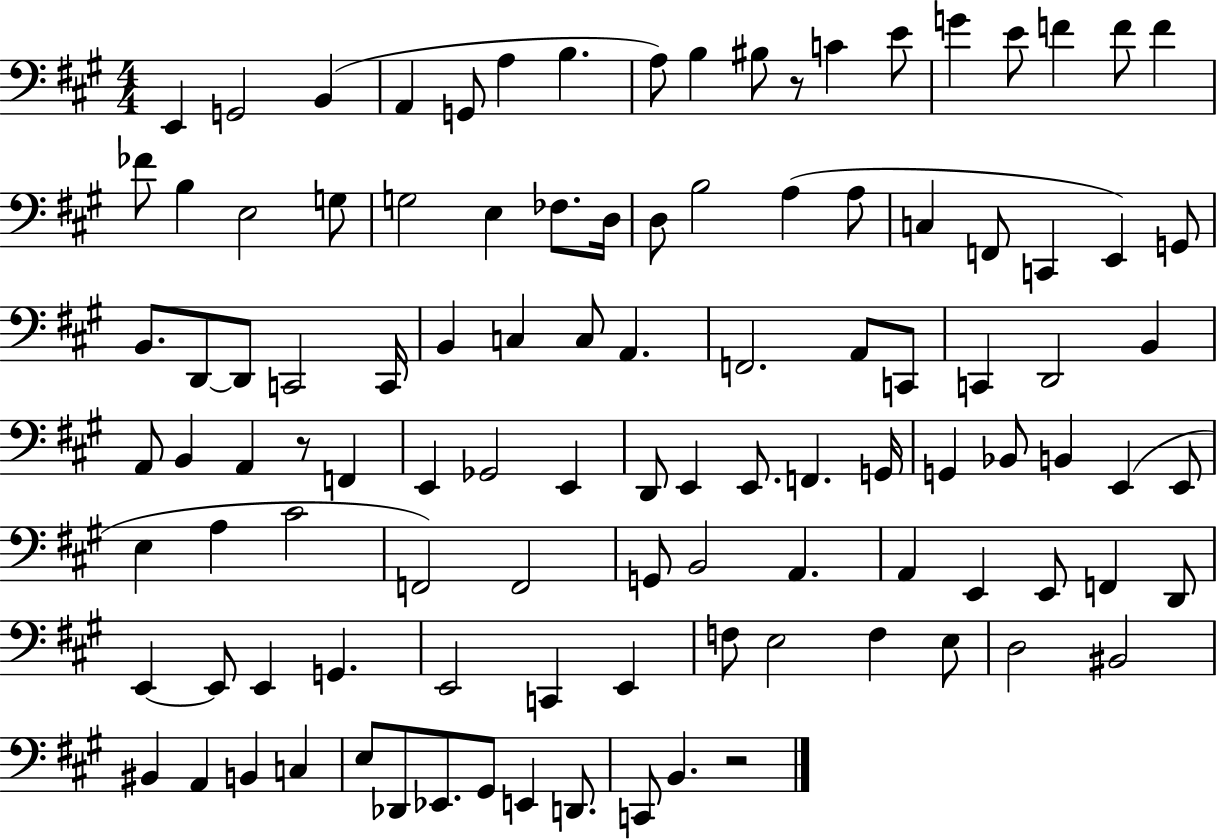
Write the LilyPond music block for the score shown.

{
  \clef bass
  \numericTimeSignature
  \time 4/4
  \key a \major
  e,4 g,2 b,4( | a,4 g,8 a4 b4. | a8) b4 bis8 r8 c'4 e'8 | g'4 e'8 f'4 f'8 f'4 | \break fes'8 b4 e2 g8 | g2 e4 fes8. d16 | d8 b2 a4( a8 | c4 f,8 c,4 e,4) g,8 | \break b,8. d,8~ d,8 c,2 c,16 | b,4 c4 c8 a,4. | f,2. a,8 c,8 | c,4 d,2 b,4 | \break a,8 b,4 a,4 r8 f,4 | e,4 ges,2 e,4 | d,8 e,4 e,8. f,4. g,16 | g,4 bes,8 b,4 e,4( e,8 | \break e4 a4 cis'2 | f,2) f,2 | g,8 b,2 a,4. | a,4 e,4 e,8 f,4 d,8 | \break e,4~ e,8 e,4 g,4. | e,2 c,4 e,4 | f8 e2 f4 e8 | d2 bis,2 | \break bis,4 a,4 b,4 c4 | e8 des,8 ees,8. gis,8 e,4 d,8. | c,8 b,4. r2 | \bar "|."
}